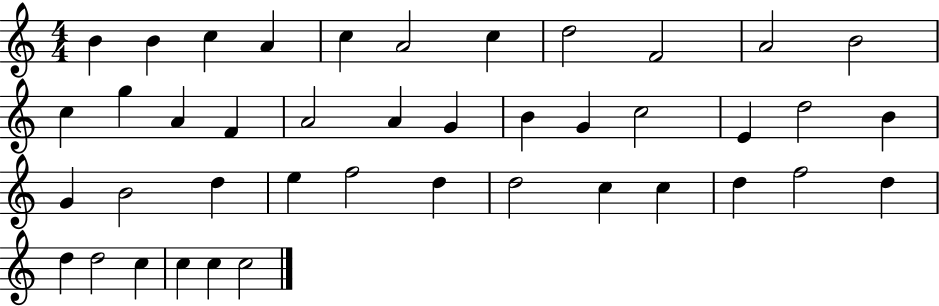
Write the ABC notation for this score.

X:1
T:
M:4/4
L:1/8
K:C
B2 B2 c2 A2 | c2 A4 c2 | d4 F4 | A4 B4 |
c2 g2 A2 F2 | A4 A2 G2 | B2 G2 c4 | E2 d4 B2 |
G2 B4 d2 | e2 f4 d2 | d4 c2 c2 | d2 f4 d2 |
d2 d4 c2 | c2 c2 c4 |]